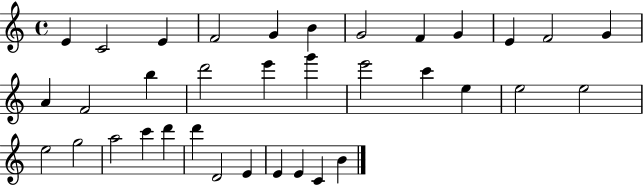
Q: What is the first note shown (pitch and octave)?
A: E4